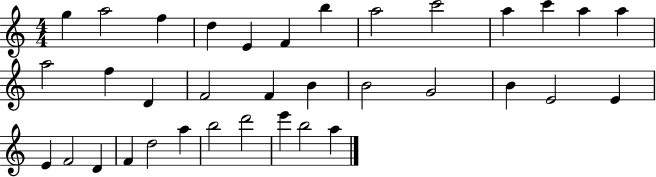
{
  \clef treble
  \numericTimeSignature
  \time 4/4
  \key c \major
  g''4 a''2 f''4 | d''4 e'4 f'4 b''4 | a''2 c'''2 | a''4 c'''4 a''4 a''4 | \break a''2 f''4 d'4 | f'2 f'4 b'4 | b'2 g'2 | b'4 e'2 e'4 | \break e'4 f'2 d'4 | f'4 d''2 a''4 | b''2 d'''2 | e'''4 b''2 a''4 | \break \bar "|."
}